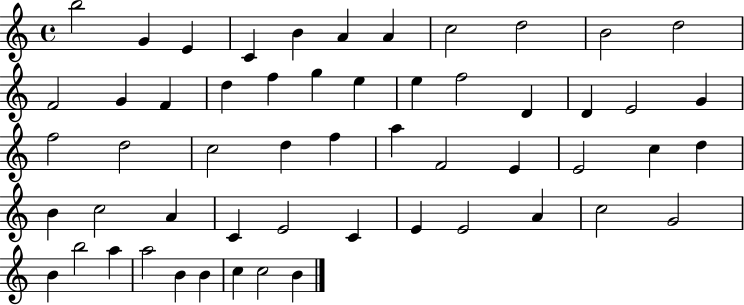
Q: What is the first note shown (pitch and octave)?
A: B5